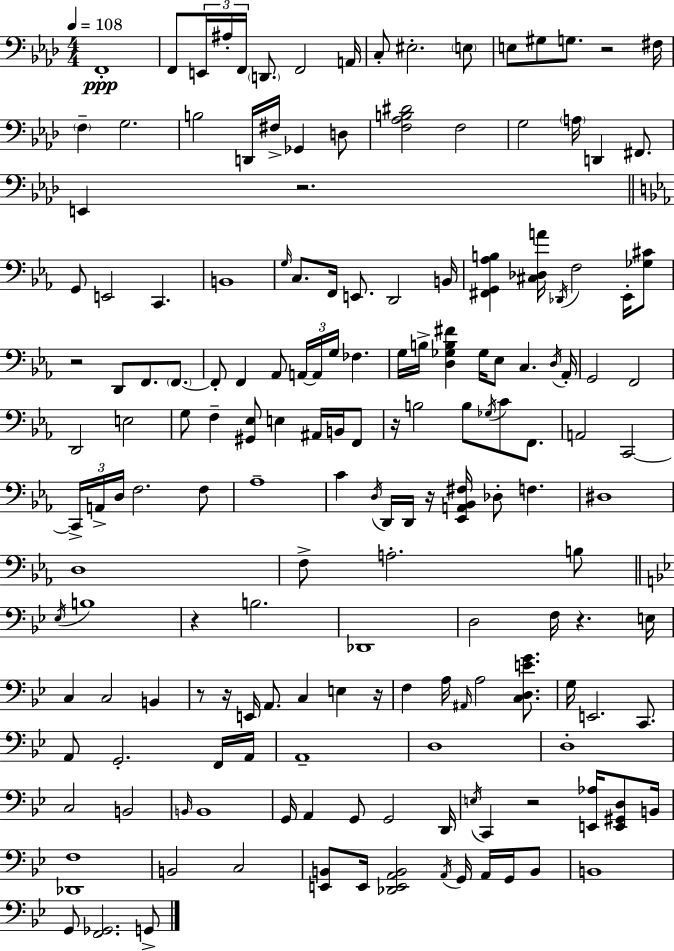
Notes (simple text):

F2/w F2/e 3(E2/s A#3/s F2/s) D2/e. F2/h A2/s C3/e E#3/h. E3/e E3/e G#3/e G3/e. R/h F#3/s F3/q G3/h. B3/h D2/s F#3/s Gb2/q D3/e [F3,Ab3,B3,D#4]/h F3/h G3/h A3/s D2/q F#2/e. E2/q R/h. G2/e E2/h C2/q. B2/w {G3/s} C3/e. F2/s E2/e. D2/h B2/s [F#2,G2,Ab3,B3]/q [C#3,Db3,A4]/s {Db2/s} F3/h Eb2/s [Gb3,C#4]/e R/h D2/e F2/e. F2/e. F2/e F2/q Ab2/e 3(A2/s A2/s G3/s) Fb3/q. G3/s B3/s [D3,Gb3,B3,F#4]/q Gb3/s Eb3/e C3/q. {D3/s} Ab2/s G2/h F2/h D2/h E3/h G3/e F3/q [G#2,Eb3]/e E3/q A#2/s B2/s F2/e R/s B3/h B3/e {Gb3/s} C4/e F2/e. A2/h C2/h 3(C2/s A2/s D3/s) F3/h. F3/e Ab3/w C4/q {D3/s} D2/s D2/s R/s [Eb2,A2,Bb2,F#3]/s Db3/e F3/q. D#3/w D3/w F3/e A3/h. B3/e {Eb3/s} B3/w R/q B3/h. Db2/w D3/h F3/s R/q. E3/s C3/q C3/h B2/q R/e R/s E2/s A2/e. C3/q E3/q R/s F3/q A3/s {A#2/s} A3/h [C3,D3,E4,G4]/e. G3/s E2/h. C2/e. A2/e G2/h. F2/s A2/s A2/w D3/w D3/w C3/h B2/h {B2/s} B2/w G2/s A2/q G2/e G2/h D2/s {E3/s} C2/q R/h [E2,Ab3]/s [E2,G#2,D3]/e B2/s [Db2,F3]/w B2/h C3/h [E2,B2]/e E2/s [Db2,E2,A2,B2]/h {A2/s} G2/s A2/s G2/s B2/e B2/w G2/e [F2,Gb2]/h. G2/e